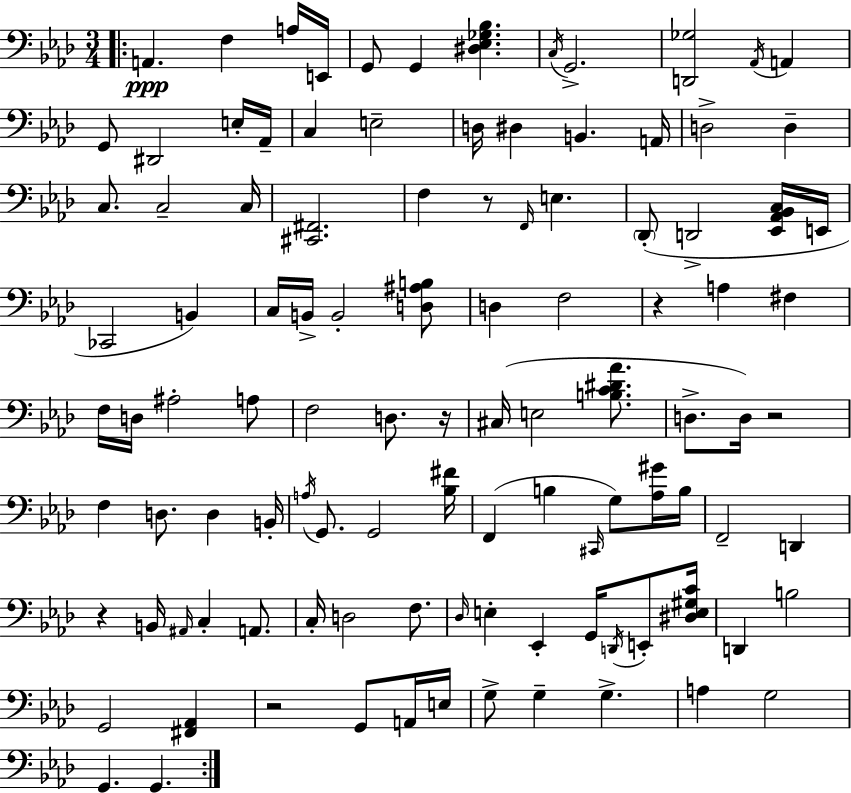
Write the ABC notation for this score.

X:1
T:
M:3/4
L:1/8
K:Ab clef=bass
|: !ppp!=A,,3 F,2 =A,/2 =E,,/2 | G,, G,,2 [^D,E,_G,B,]3 | {/C,/2} !accent!G,,6 | [=D,,_G,]4 {/A,,/2} =A,,2 |
G,, ^D,,4 .=E,/2 !tenuto!A,,/2 | C,2 !tenuto!=E,4 | =D,/2 ^D,2 =B,,3 =A,,/2 | !accent!=D,4 !tenuto!=D,2 |
C,3/2 !tenuto!C,4 C,/2 | [^C,,^F,,]6 | F,2 z {F,,/2} =E,3 | (.D,, !accent!=D,,4 [E,,A,,B,,C,]/2 =E,,/2 |
_C,,4 =B,,2) | C,/2 !accent!=B,,/2 .=B,,4 [=D,^A,=B,] | =D,2 F,4 | z2 =A,2 ^F,2 |
F,/2 =D,/2 .^A,4 =A, | F,4 =D,3/2 z/2 | (^C,/2 =E,4 [=B,=C^DA]3/2 | !accent!=D,3/2 =D,/2) z4 |
F,2 =D,3/2 =D,2 .=B,,/2 | {/=A,/2} G,,3/2 G,,4 [B,^F]/2 | (F,,2 =B,2 {^C,,/2} G,) [A,^G]/2 =B,/2 | !tenuto!F,,4 =D,,2 |
z2 =B,,/2 {^A,,/2} .C,2 =A,,3/2 | .C,/2 =D,4 F,3/2 | {D,/2} .=E,2 ._E,,2 G,,/2 {/=D,,/2} .=E,, [^D,=E,^G,C]/2 | =D,,2 =B,4 |
G,,4 [^F,,A,,]2 | z4 G,, =A,,/2 =E,/2 | !accent!G, !tenuto!G,2 !accent!G,3 | =A,2 G,4 |
G,,3 G,,3 :|